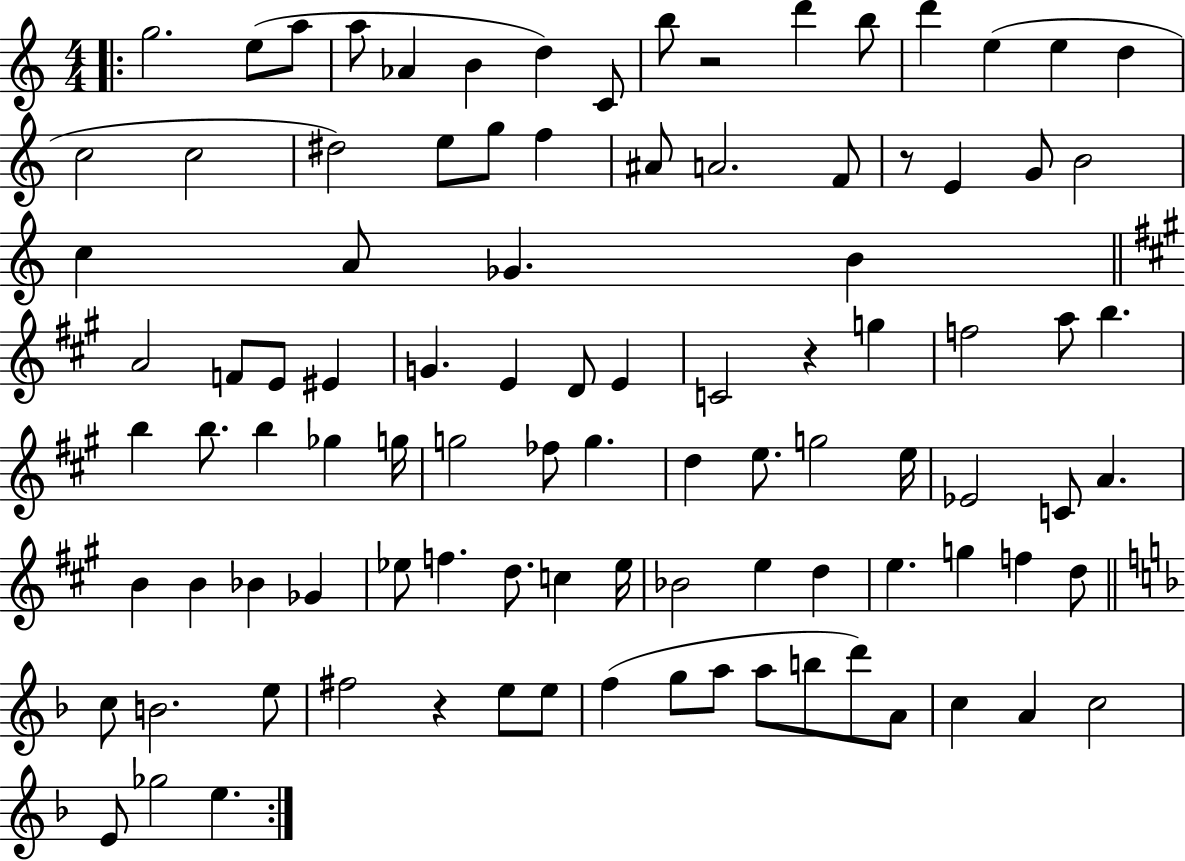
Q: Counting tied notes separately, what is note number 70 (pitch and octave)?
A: E5